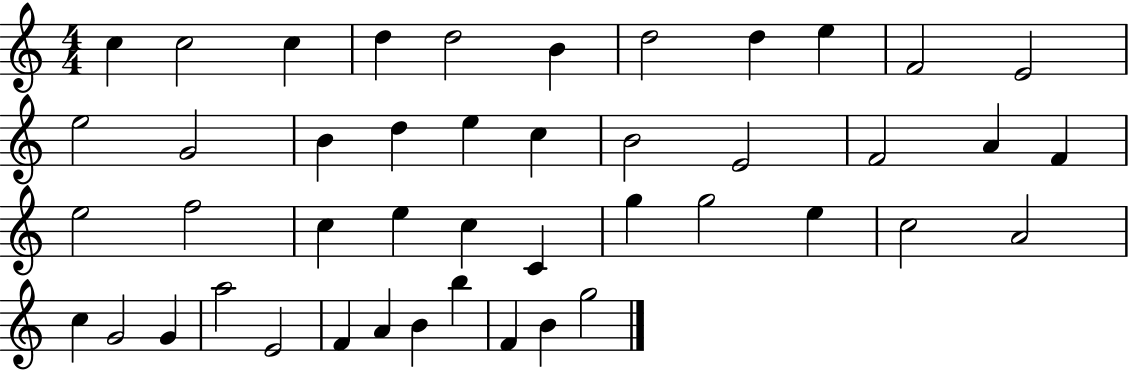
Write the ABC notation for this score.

X:1
T:
M:4/4
L:1/8
K:C
c2 c4 c2 | d2 d4 B2 | d4 d2 e2 | F4 E4 |
e4 G4 | B2 d2 e2 c2 | B4 E4 | F4 A2 F2 |
e4 f4 | c2 e2 c2 C2 | g2 g4 e2 | c4 A4 |
c2 G4 G2 | a4 E4 | F2 A2 B2 b2 | F2 B2 g4 |]